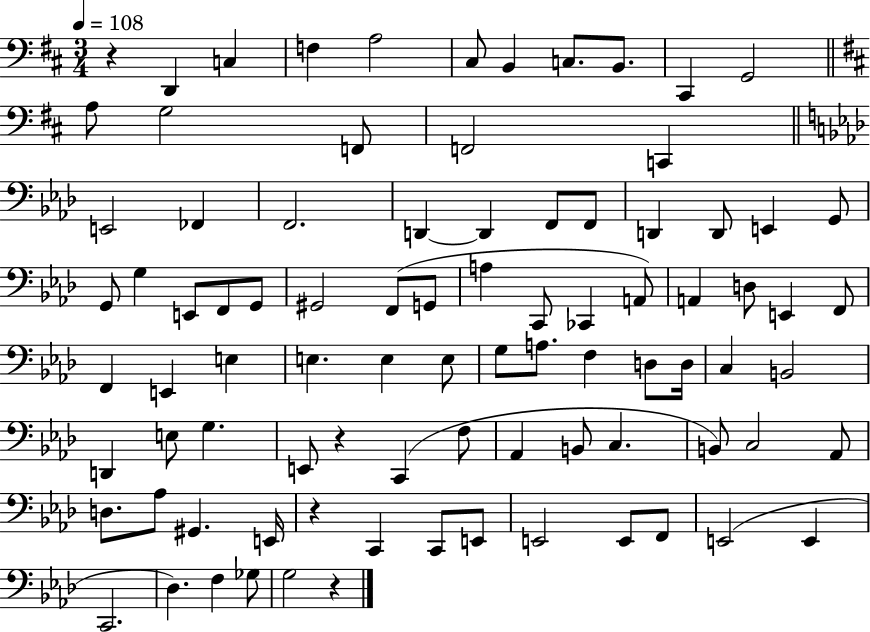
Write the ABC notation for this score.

X:1
T:
M:3/4
L:1/8
Q:1/4=108
K:D clef=bass
z2 D,,2 =C,2 | =F,2 A,4 | C, B,,2 =C,3/2 B,,3/2 | C,,2 G,,4 ||
K:D clef=bass
A, G,4 =F,, | =F,,4 =C,,2 ||
K:Ab clef=bass
=E,,4 _F,,2 | F,,6 | =D,,2- =D,,2 F,, F,, | =D,,2 =D,, =E,,2 G,, |
G,, G,2 =E,, F,, G,, | ^G,,4 (F,, =G,, | =A,2 C,, _C,,2 =A,,) | =A,,2 =D, =E,,2 F,, |
F,,2 =E,,2 =E,2 | =E,3 =E,2 =E, | G, =A,3/2 F,2 =D, =D,/2 | C,2 =B,,4 |
=D,,2 =E, G,3 | =E,, z2 (C,,2 F, | A,,2 =B,, C,3 | =B,,) C,4 A,, |
=D,3/2 A, ^G,,3 =E,,/2 | z2 C,,2 C,, =E,, | =E,,4 =E,, F,, | (=E,,4 =E,,2 |
C,,6 | D,3) F,2 _G, | G,4 z2 |]